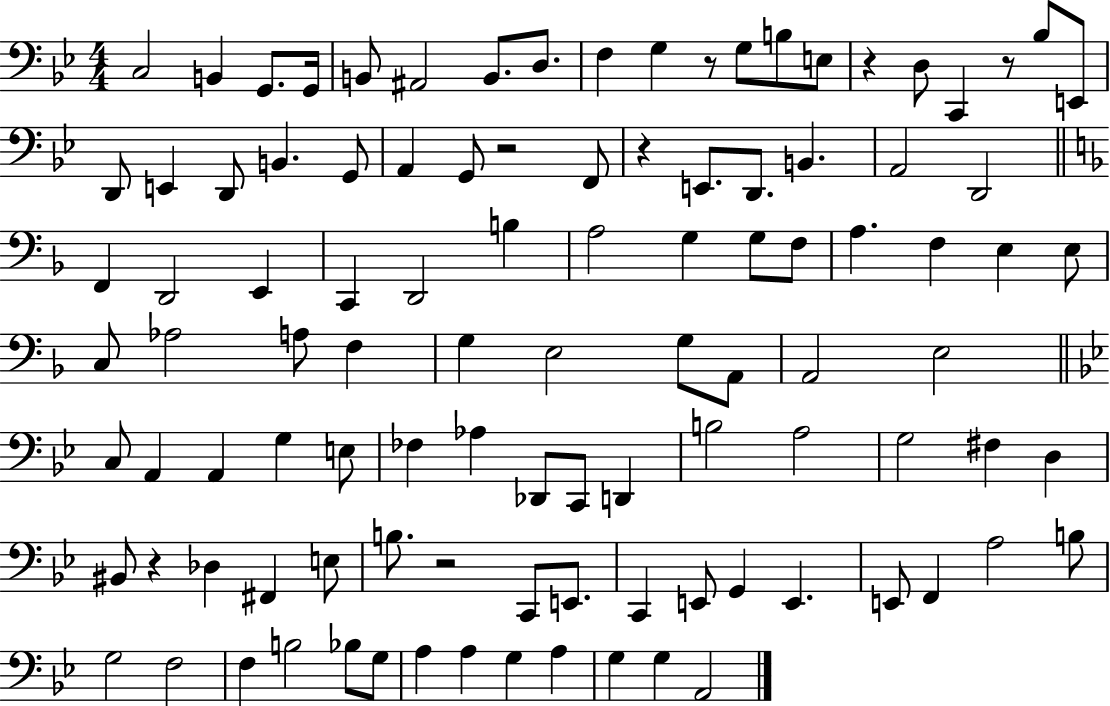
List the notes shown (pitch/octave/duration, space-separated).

C3/h B2/q G2/e. G2/s B2/e A#2/h B2/e. D3/e. F3/q G3/q R/e G3/e B3/e E3/e R/q D3/e C2/q R/e Bb3/e E2/e D2/e E2/q D2/e B2/q. G2/e A2/q G2/e R/h F2/e R/q E2/e. D2/e. B2/q. A2/h D2/h F2/q D2/h E2/q C2/q D2/h B3/q A3/h G3/q G3/e F3/e A3/q. F3/q E3/q E3/e C3/e Ab3/h A3/e F3/q G3/q E3/h G3/e A2/e A2/h E3/h C3/e A2/q A2/q G3/q E3/e Fb3/q Ab3/q Db2/e C2/e D2/q B3/h A3/h G3/h F#3/q D3/q B#2/e R/q Db3/q F#2/q E3/e B3/e. R/h C2/e E2/e. C2/q E2/e G2/q E2/q. E2/e F2/q A3/h B3/e G3/h F3/h F3/q B3/h Bb3/e G3/e A3/q A3/q G3/q A3/q G3/q G3/q A2/h